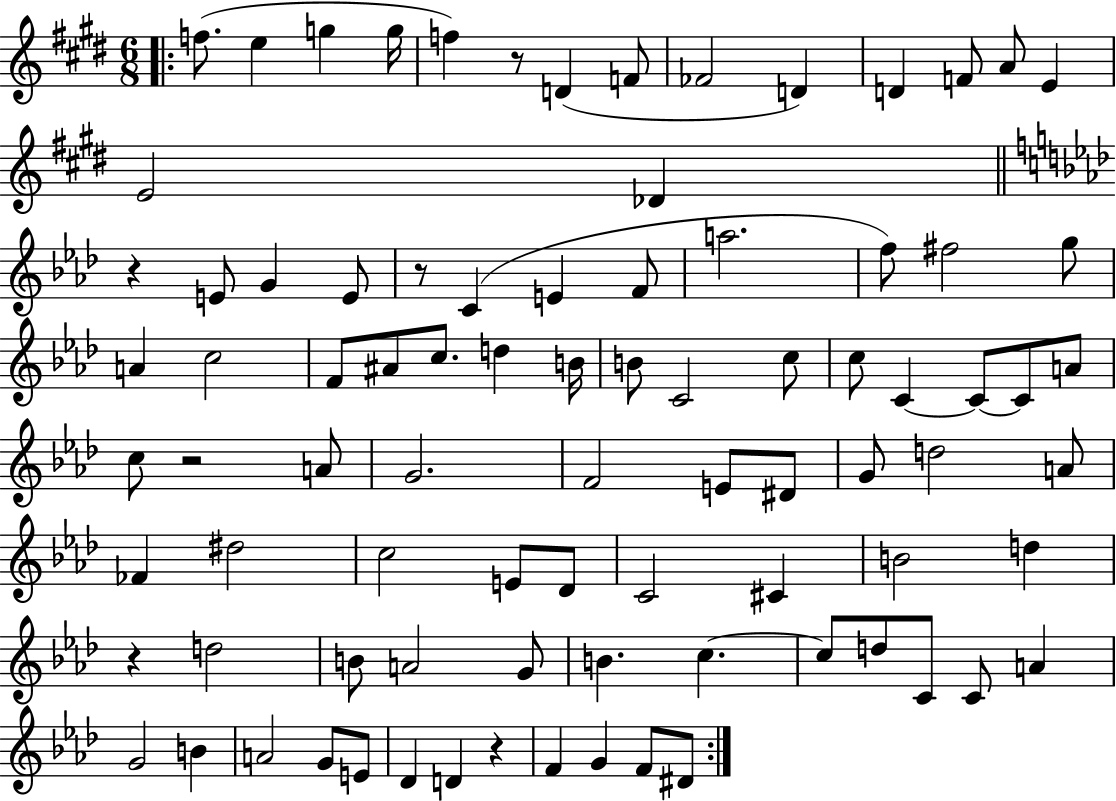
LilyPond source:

{
  \clef treble
  \numericTimeSignature
  \time 6/8
  \key e \major
  \repeat volta 2 { \bar ".|:" f''8.( e''4 g''4 g''16 | f''4) r8 d'4( f'8 | fes'2 d'4) | d'4 f'8 a'8 e'4 | \break e'2 des'4 | \bar "||" \break \key aes \major r4 e'8 g'4 e'8 | r8 c'4( e'4 f'8 | a''2. | f''8) fis''2 g''8 | \break a'4 c''2 | f'8 ais'8 c''8. d''4 b'16 | b'8 c'2 c''8 | c''8 c'4~ c'8~ c'8 a'8 | \break c''8 r2 a'8 | g'2. | f'2 e'8 dis'8 | g'8 d''2 a'8 | \break fes'4 dis''2 | c''2 e'8 des'8 | c'2 cis'4 | b'2 d''4 | \break r4 d''2 | b'8 a'2 g'8 | b'4. c''4.~ | c''8 d''8 c'8 c'8 a'4 | \break g'2 b'4 | a'2 g'8 e'8 | des'4 d'4 r4 | f'4 g'4 f'8 dis'8 | \break }
}